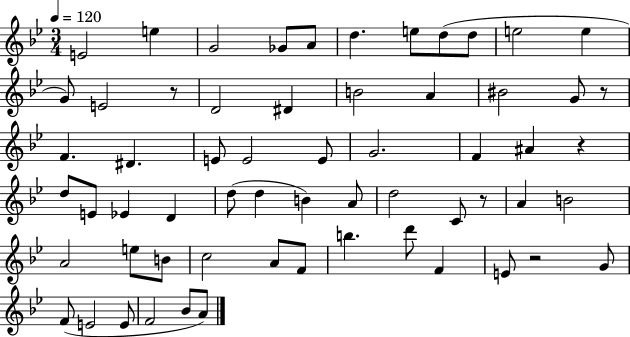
E4/h E5/q G4/h Gb4/e A4/e D5/q. E5/e D5/e D5/e E5/h E5/q G4/e E4/h R/e D4/h D#4/q B4/h A4/q B#4/h G4/e R/e F4/q. D#4/q. E4/e E4/h E4/e G4/h. F4/q A#4/q R/q D5/e E4/e Eb4/q D4/q D5/e D5/q B4/q A4/e D5/h C4/e R/e A4/q B4/h A4/h E5/e B4/e C5/h A4/e F4/e B5/q. D6/e F4/q E4/e R/h G4/e F4/e E4/h E4/e F4/h Bb4/e A4/e